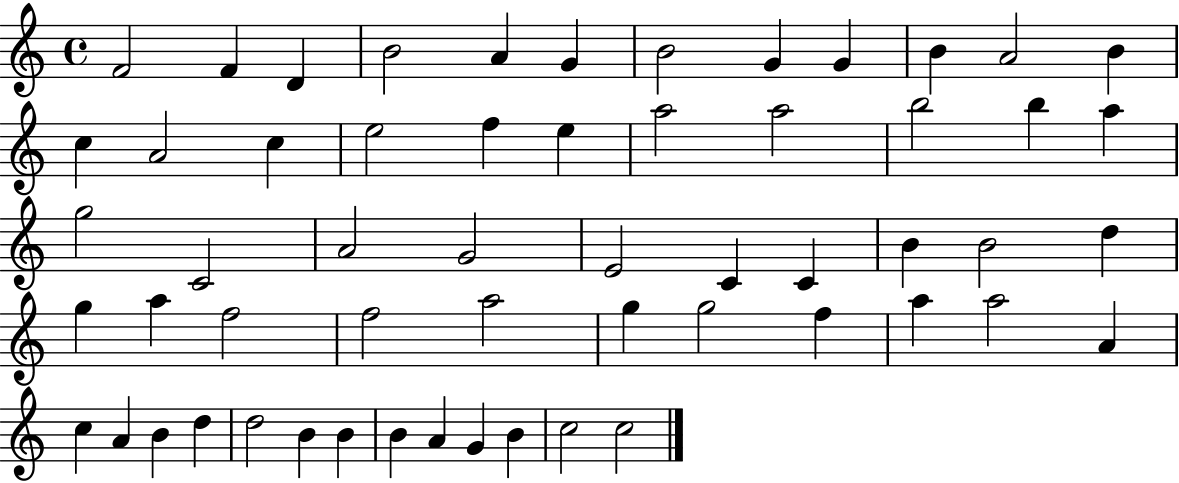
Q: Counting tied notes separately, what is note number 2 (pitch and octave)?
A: F4